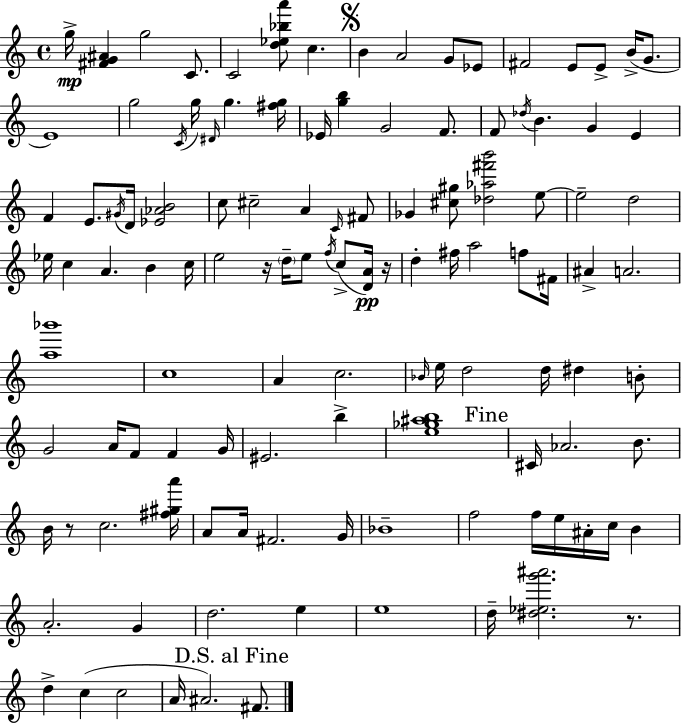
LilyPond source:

{
  \clef treble
  \time 4/4
  \defaultTimeSignature
  \key a \minor
  g''16->\mp <fis' g' ais'>4 g''2 c'8. | c'2 <d'' ees'' bes'' a'''>8 c''4. | \mark \markup { \musicglyph "scripts.segno" } b'4 a'2 g'8 ees'8 | fis'2 e'8 e'8-> b'16->( g'8. | \break e'1) | g''2 \acciaccatura { c'16 } g''16 \grace { dis'16 } g''4. <fis'' g''>16 | ees'16 <g'' b''>4 g'2 f'8. | f'8 \acciaccatura { des''16 } b'4. g'4 e'4 | \break f'4 e'8. \acciaccatura { gis'16 } d'16 <ees' aes' b'>2 | c''8 cis''2-- a'4 \grace { c'16 } fis'8 | ges'4 <cis'' gis''>8 <des'' aes'' fis''' b'''>2 e''8~ | e''2-- d''2 | \break ees''16 c''4 a'4. b'4 c''16 | e''2 r16 \parenthesize d''16-- e''8 \acciaccatura { f''16 }( c''8-> <d' a'>16\pp) r16 | d''4-. fis''16 a''2 f''8 fis'16 | ais'4-> a'2. | \break <a'' bes'''>1 | c''1 | a'4 c''2. | \grace { bes'16 } e''16 d''2 d''16 dis''4 b'8-. | \break g'2 a'16 f'8 f'4 g'16 | eis'2. b''4-> | <e'' ges'' ais'' b''>1 | \once \override Score.RehearsalMark.break-visibility = #begin-of-line-invisible \once \override Score.RehearsalMark.self-alignment-X = #RIGHT \mark "Fine" cis'16 aes'2. b'8. | \break b'16 r8 c''2. <fis'' gis'' a'''>16 | a'8 a'16 fis'2. g'16 | bes'1-- | f''2 f''16 e''16 ais'16-. c''16 b'4 | \break a'2.-. g'4 | d''2. e''4 | e''1 | d''16-- <dis'' ees'' g''' ais'''>2. r8. | \break d''4-> c''4( c''2 | a'16 ais'2.) fis'8. | \once \override Score.RehearsalMark.break-visibility = #begin-of-line-invisible \once \override Score.RehearsalMark.self-alignment-X = #RIGHT \mark "D.S. al Fine" \bar "|."
}